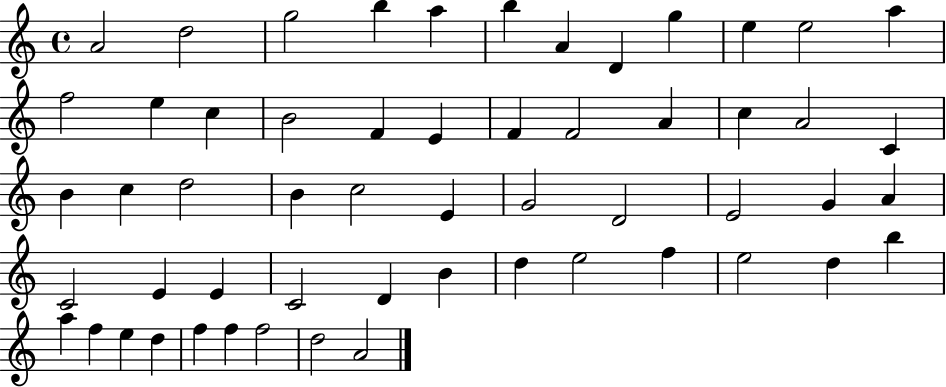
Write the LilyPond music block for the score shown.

{
  \clef treble
  \time 4/4
  \defaultTimeSignature
  \key c \major
  a'2 d''2 | g''2 b''4 a''4 | b''4 a'4 d'4 g''4 | e''4 e''2 a''4 | \break f''2 e''4 c''4 | b'2 f'4 e'4 | f'4 f'2 a'4 | c''4 a'2 c'4 | \break b'4 c''4 d''2 | b'4 c''2 e'4 | g'2 d'2 | e'2 g'4 a'4 | \break c'2 e'4 e'4 | c'2 d'4 b'4 | d''4 e''2 f''4 | e''2 d''4 b''4 | \break a''4 f''4 e''4 d''4 | f''4 f''4 f''2 | d''2 a'2 | \bar "|."
}